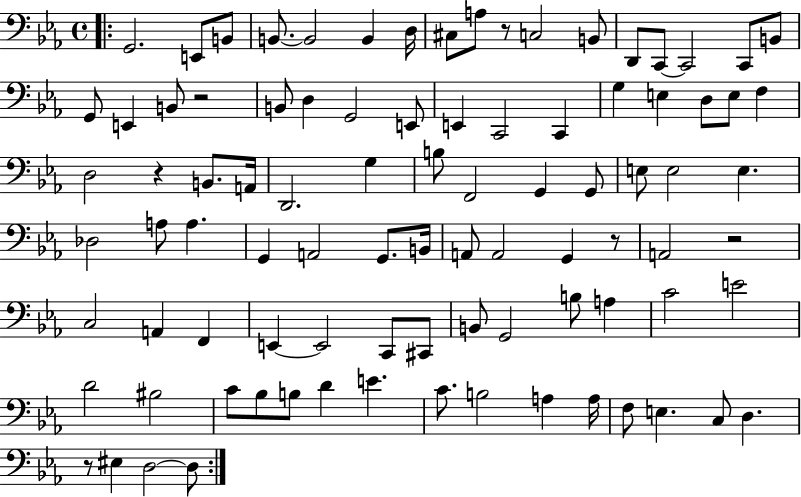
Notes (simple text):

G2/h. E2/e B2/e B2/e. B2/h B2/q D3/s C#3/e A3/e R/e C3/h B2/e D2/e C2/e C2/h C2/e B2/e G2/e E2/q B2/e R/h B2/e D3/q G2/h E2/e E2/q C2/h C2/q G3/q E3/q D3/e E3/e F3/q D3/h R/q B2/e. A2/s D2/h. G3/q B3/e F2/h G2/q G2/e E3/e E3/h E3/q. Db3/h A3/e A3/q. G2/q A2/h G2/e. B2/s A2/e A2/h G2/q R/e A2/h R/h C3/h A2/q F2/q E2/q E2/h C2/e C#2/e B2/e G2/h B3/e A3/q C4/h E4/h D4/h B#3/h C4/e Bb3/e B3/e D4/q E4/q. C4/e. B3/h A3/q A3/s F3/e E3/q. C3/e D3/q. R/e E#3/q D3/h D3/e